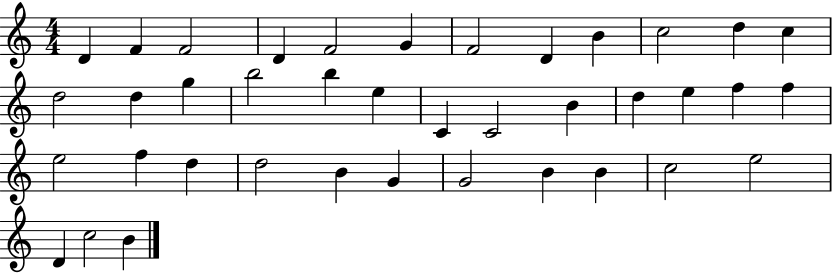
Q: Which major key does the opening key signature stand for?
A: C major